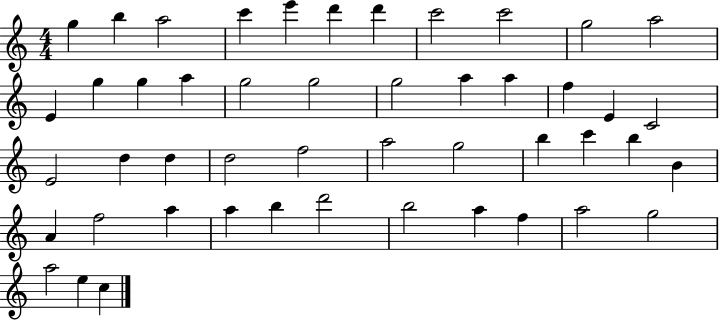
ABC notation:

X:1
T:
M:4/4
L:1/8
K:C
g2 b2 a4 | c'2 e'2 d'2 d'2 | c'4 c'4 | g4 a4 |
E2 g2 g2 a2 | g4 g4 | g4 a2 a2 | f2 E2 C4 |
E4 d2 d2 | d4 f4 | a4 g4 | b2 c'2 b2 B2 |
A2 f4 a2 | a2 b2 d'4 | b4 a2 f2 | a4 g4 |
a4 e2 c2 |]